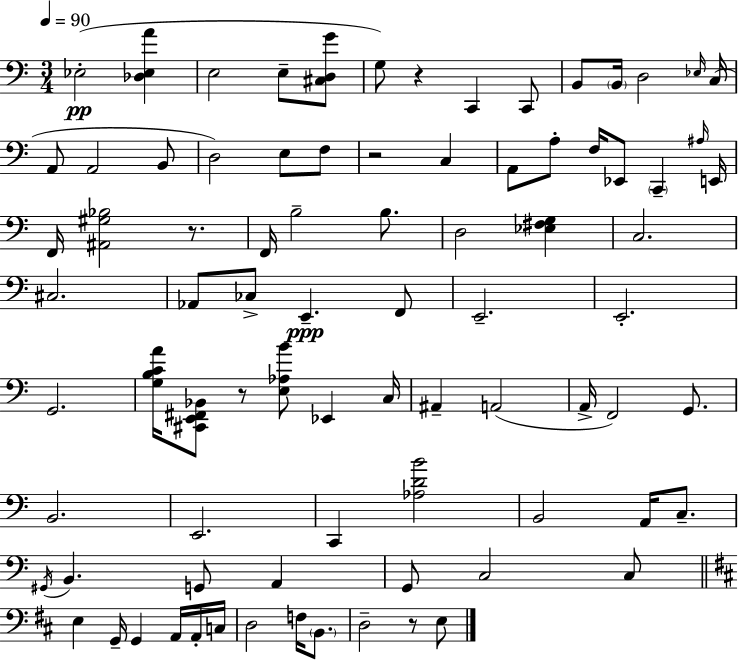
{
  \clef bass
  \numericTimeSignature
  \time 3/4
  \key a \minor
  \tempo 4 = 90
  ees2-.(\pp <des ees a'>4 | e2 e8-- <cis d g'>8 | g8) r4 c,4 c,8 | b,8 \parenthesize b,16 d2 \grace { ees16 }( c16 | \break a,8 a,2 b,8 | d2) e8 f8 | r2 c4 | a,8 a8-. f16 ees,8 \parenthesize c,4-- \grace { ais16 } e,16 | \break f,16 <ais, gis bes>2 r8. | f,16 b2-- b8. | d2 <ees fis g>4 | c2. | \break cis2. | aes,8 ces8-> e,4.--\ppp f,8 | e,2.-- | e,2.-. | \break g,2. | <g b c' a'>16 <cis, e, fis, bes,>8 r8 <e aes b'>8 ees,4 c16 | ais,4-- a,2( | a,16-> f,2) g,8. | \break b,2. | e,2. | c,4 <aes d' b'>2 | b,2 a,16 c8.-- | \break \acciaccatura { gis,16 } b,4. g,8 a,4 | g,8 c2 c8 | \bar "||" \break \key d \major e4 g,16-- g,4 a,16 a,16-. c16 | d2 f16 \parenthesize b,8. | d2-- r8 e8 | \bar "|."
}